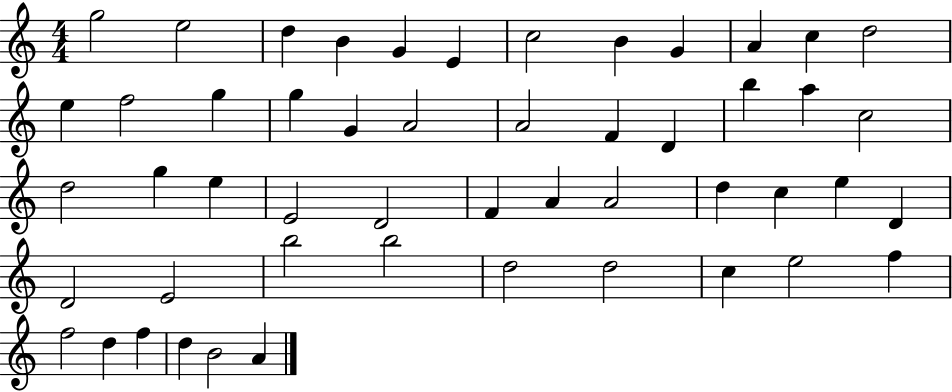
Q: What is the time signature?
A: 4/4